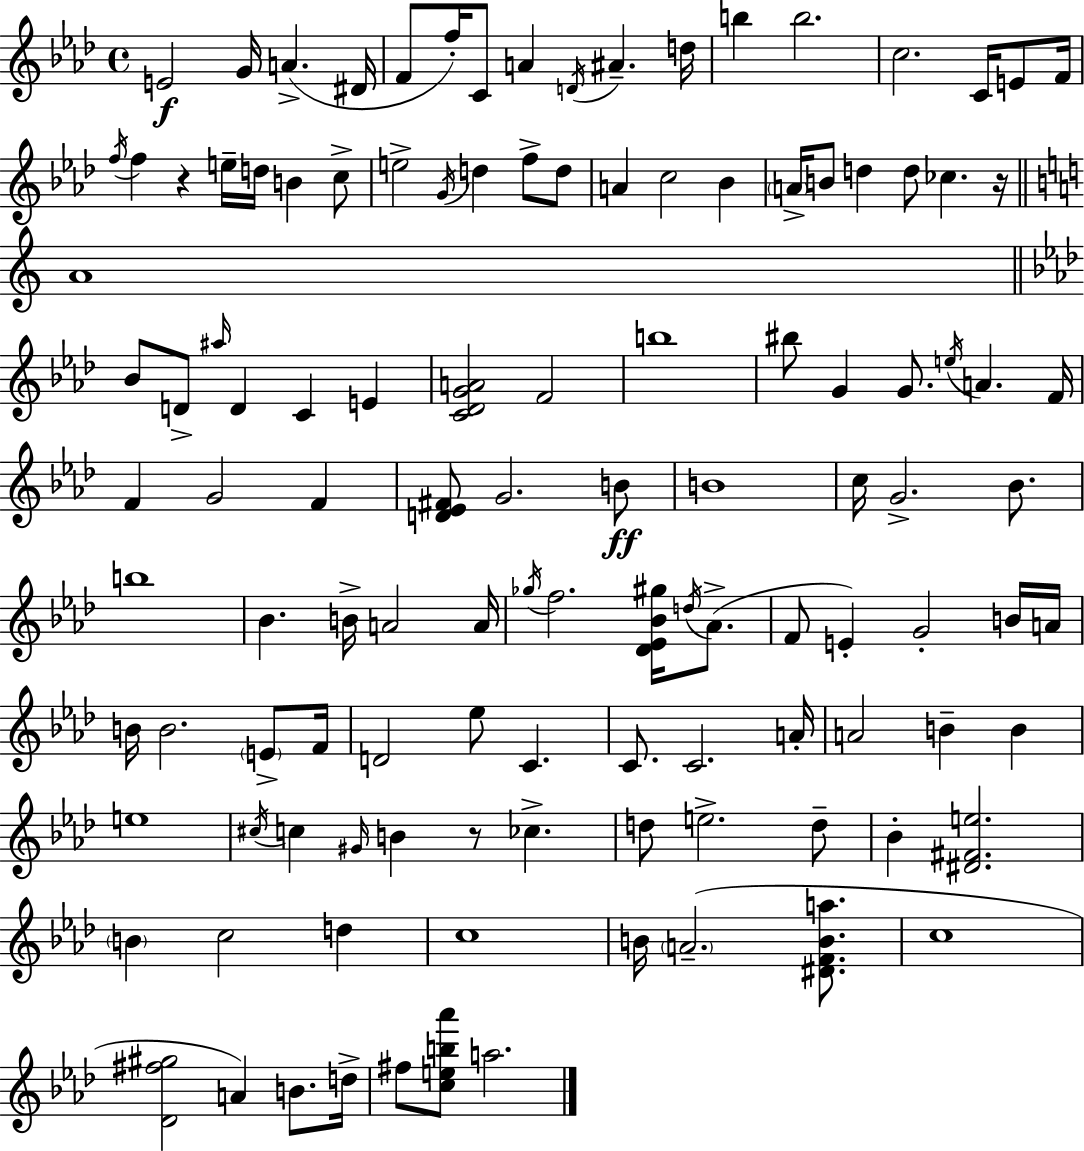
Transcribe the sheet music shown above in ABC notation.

X:1
T:
M:C
L:1/8
K:Fm
!f!=E4 G/2 (!accent!=A3 ^D/2 | F .f/2) C =A2 {/=D/2} !tenuto!^A3 =d/2 | =b2 =b6 | c6 C/2 =E F/2 |
{/f/2} f2 z2 !tenuto!=e/2 =d/2 =B2 !accent!c | !accent!=e4 {/G/2} =d2 !accent!f =d | =A2 c4 B2 | !accent!=A/2 =B =d2 =d _c3 z/2 ||
K:C
A8 ||
K:Ab
B !accent!=D {^a/2} =D2 C2 =E2 | [CDG=A]4 F4 | =b8 | ^b G2 G3/2 {/=e/2} =A3 F/2 |
F2 G4 F2 | [=DE^F] G6 !ff!=B | =B8 | c/2 !accent!G6 B3/2 |
=b8 | B3 !accent!=B/2 =A4 =A/2 | {/_g/2} f6 [DEB^g]/2 {/=d/2} (!accent!A3/2 | F .=E2) .G4 =B/2 =A/2 |
=B/2 =B6 !accent!=E F/2 | =D4 e C3 | C3/2 C6 .=A/2 | =A4 !tenuto!=B2 =B2 |
=e8 | {/^c/2} =c2 {^G/2} =B2 z !accent!_c3 | =d !accent!=e6 !tenuto!=d | .B2 [^D^F=e]6 |
=B2 c4 =d2 | c8 | =B/2 (!tenuto!=A6 [^DF=B=a]3/2 | c8 |
[D^f^g]4 =A2) =B3/2 !accent!=d/2 | ^f [c=e=ba'] =a6 |]